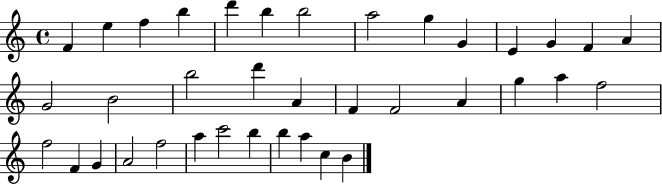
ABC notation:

X:1
T:
M:C
L:1/8
K:C
F2 e2 f2 b2 | d'2 b2 b4 | a4 g2 G2 | E2 G2 F2 A2 |
G4 B4 | b4 d'2 A2 | F2 F4 A2 | g2 a2 f4 |
f4 F2 G2 | A4 f4 | a2 c'4 b2 | b2 a2 c2 B2 |]